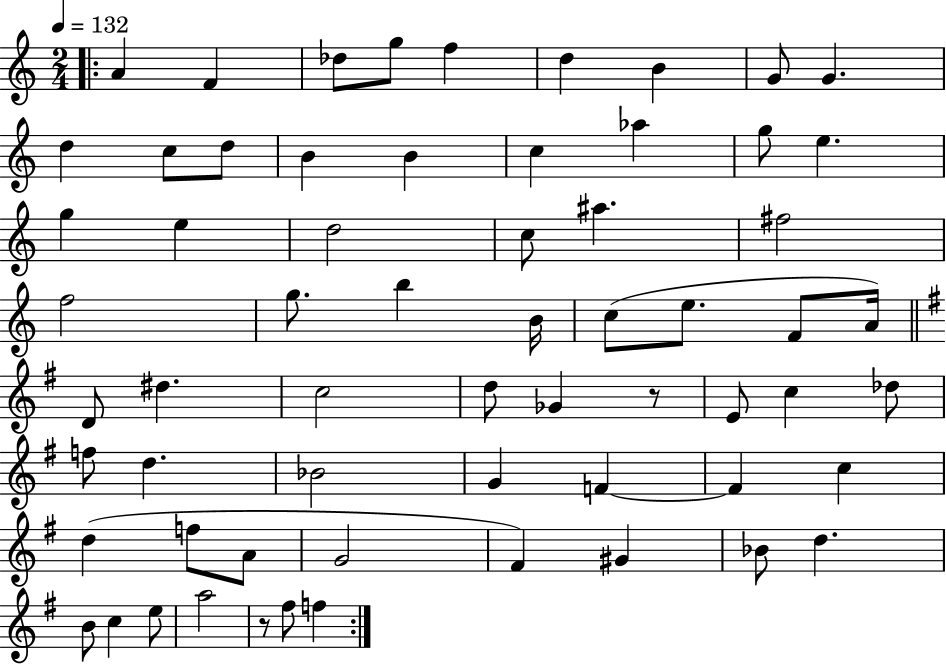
X:1
T:
M:2/4
L:1/8
Q:1/4=132
K:C
|: A2 F2 | _d g f2 | d2 B2 | G G3 |
d2 c d | B2 B2 | c2 _a2 | g e3 |
g2 e2 | d4 | c ^a3 | ^f4 |
f4 | g3/2 b2 B/2 | (c e3/2 F A/2) ||
K:G
D ^d3 | c4 | d _G2 z | E c2 _d |
=f d3 | _B4 | G2 =F2- | =F2 c2 |
(d2 =f A | G4 | F2) ^G2 | _B d3 |
B c2 e | a4 | z f =f2 :|